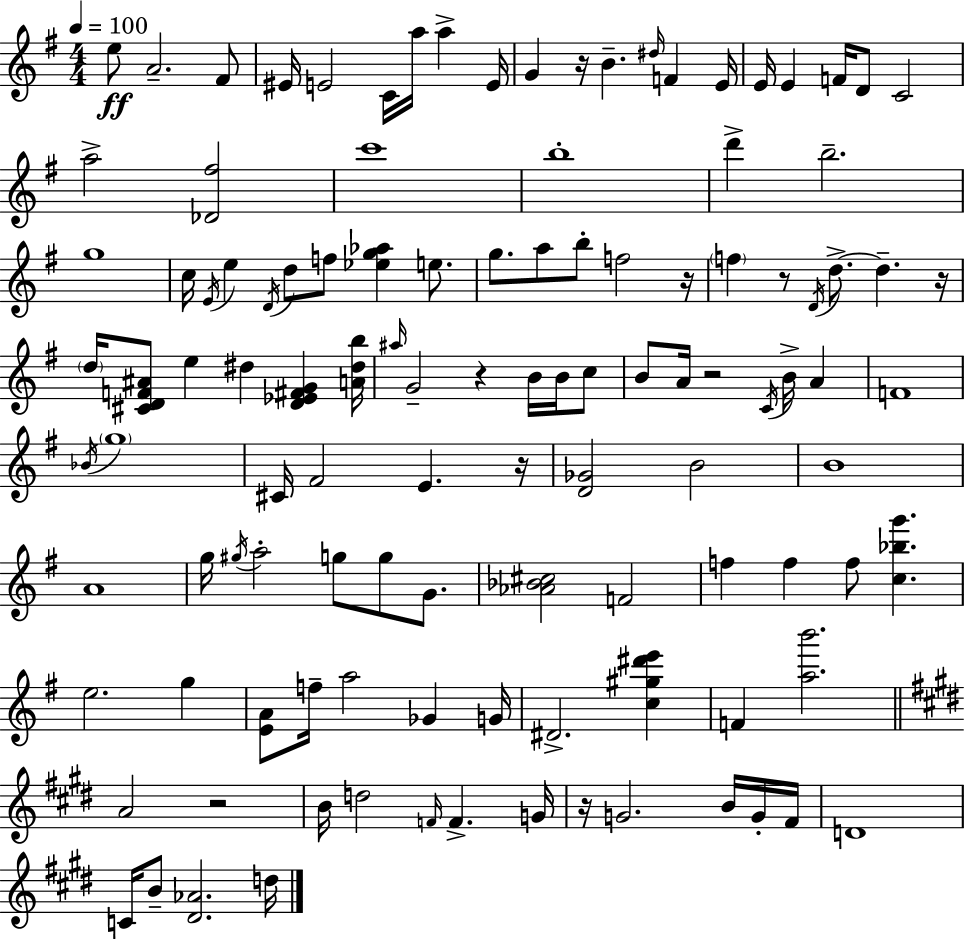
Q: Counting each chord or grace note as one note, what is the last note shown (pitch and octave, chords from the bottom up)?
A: D5